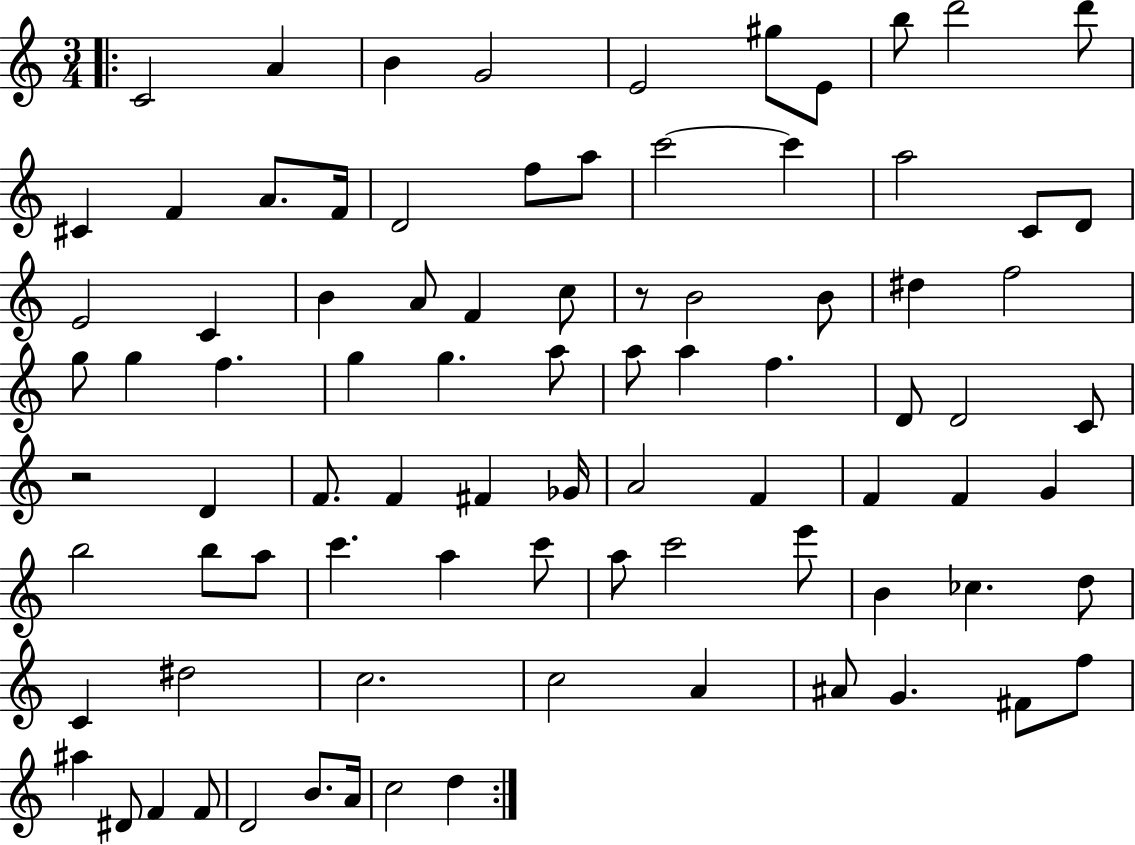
{
  \clef treble
  \numericTimeSignature
  \time 3/4
  \key c \major
  \repeat volta 2 { \bar ".|:" c'2 a'4 | b'4 g'2 | e'2 gis''8 e'8 | b''8 d'''2 d'''8 | \break cis'4 f'4 a'8. f'16 | d'2 f''8 a''8 | c'''2~ c'''4 | a''2 c'8 d'8 | \break e'2 c'4 | b'4 a'8 f'4 c''8 | r8 b'2 b'8 | dis''4 f''2 | \break g''8 g''4 f''4. | g''4 g''4. a''8 | a''8 a''4 f''4. | d'8 d'2 c'8 | \break r2 d'4 | f'8. f'4 fis'4 ges'16 | a'2 f'4 | f'4 f'4 g'4 | \break b''2 b''8 a''8 | c'''4. a''4 c'''8 | a''8 c'''2 e'''8 | b'4 ces''4. d''8 | \break c'4 dis''2 | c''2. | c''2 a'4 | ais'8 g'4. fis'8 f''8 | \break ais''4 dis'8 f'4 f'8 | d'2 b'8. a'16 | c''2 d''4 | }
}